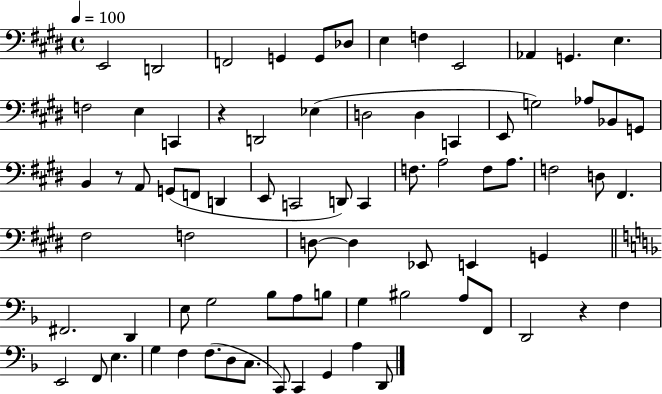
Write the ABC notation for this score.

X:1
T:
M:C
L:1/8
Q:1/4=100
K:E clef=bass
E,,4 =D,,4 | =F,,4 =G,,2 =G,, _D, | E,2 =F,2 E,,4 | _A,,2 =G,,3 E,3 |
=F,4 E,2 =C,,2 | z2 =D,,4 (_E,2 | =D,4 =D,2 =C,,2 | E,, =G,4) _A, _B,, =G,, |
B,,2 z A,, (=G,, =F,, =D,,2 | E,, =C,,4 =D,,) =C,,2 | =F,3/2 A,4 =F, A,3/2 | =F,4 =D, ^F,,3 |
F,4 =F,4 | =D,- =D,2 _E,, =E,,2 =G,,2 ||
K:Dm clef=bass
^F,,6 D,,2 | E, G,4 B, A, =B, | G,2 ^B,4 A, F,, | D,,4 z2 F,2 |
E,,4 F,, E,3 | G,2 F,2 (F,3/2 D, C,3/2 | C,,) C,,2 G,,2 A,2 D,, |]